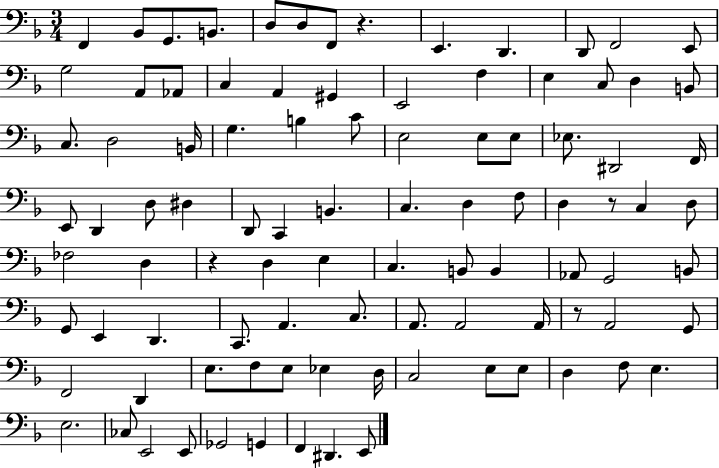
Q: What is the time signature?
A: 3/4